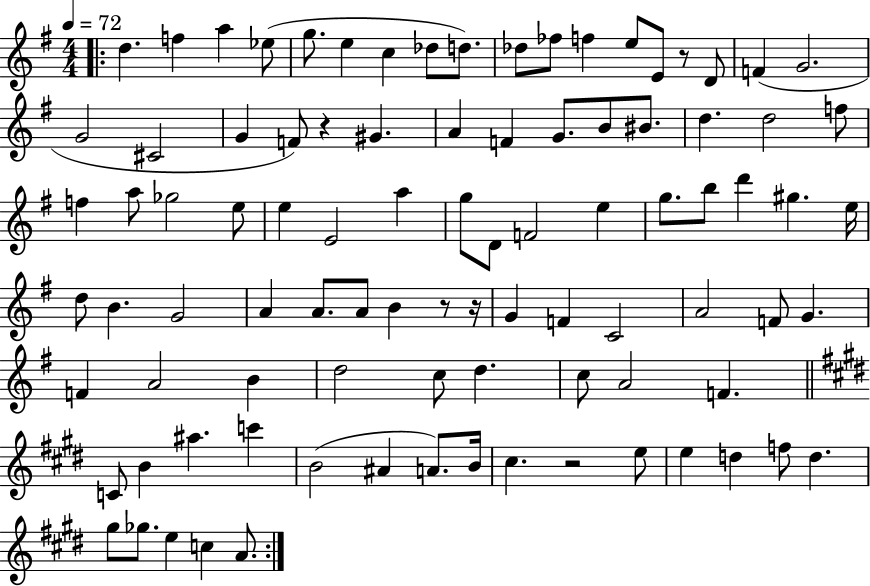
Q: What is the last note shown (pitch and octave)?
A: A4